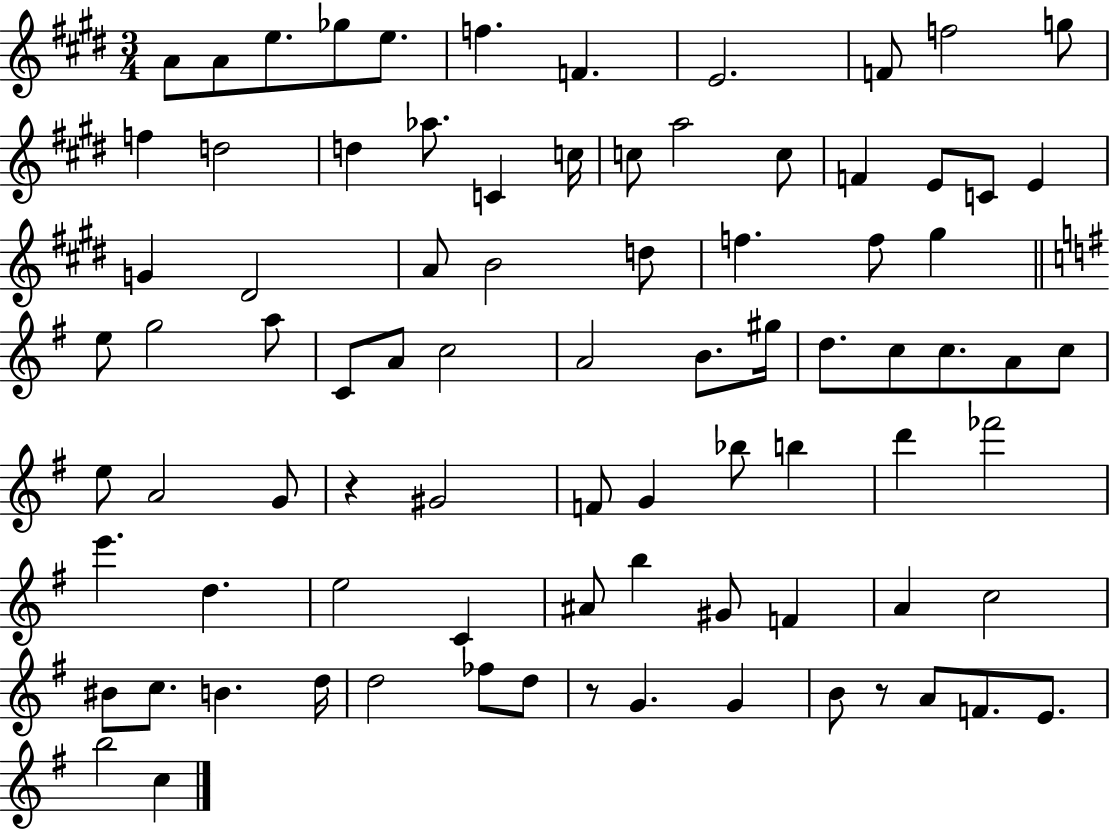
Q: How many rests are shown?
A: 3